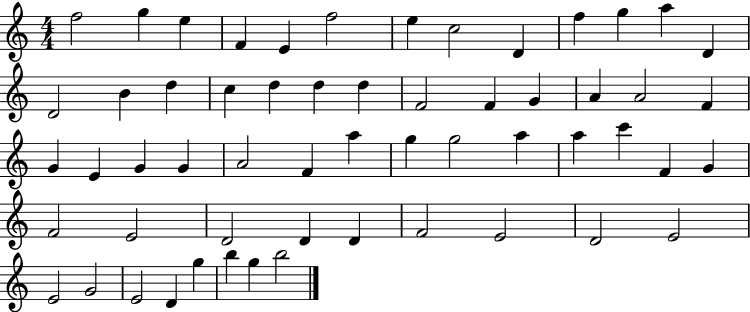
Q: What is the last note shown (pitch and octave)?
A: B5